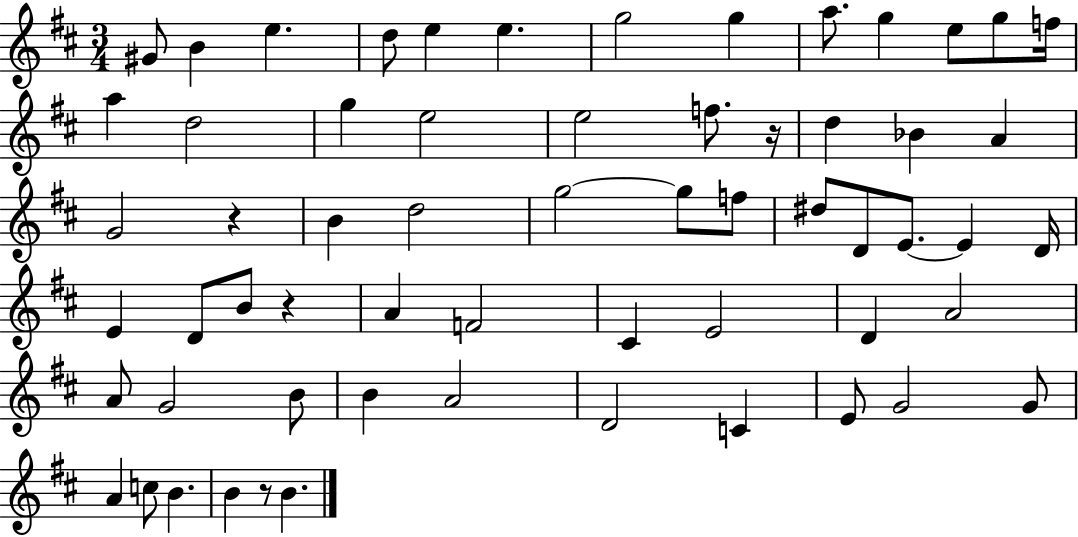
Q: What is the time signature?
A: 3/4